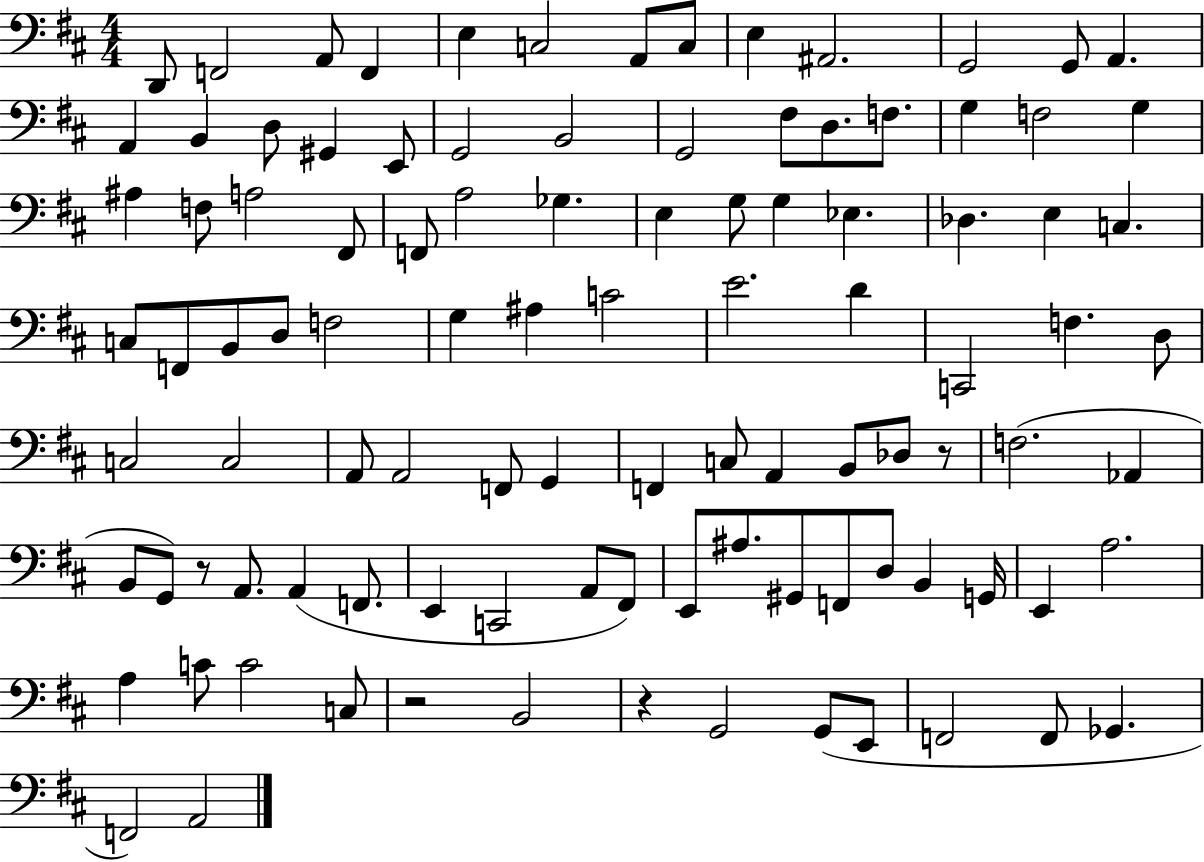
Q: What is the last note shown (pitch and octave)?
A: A2